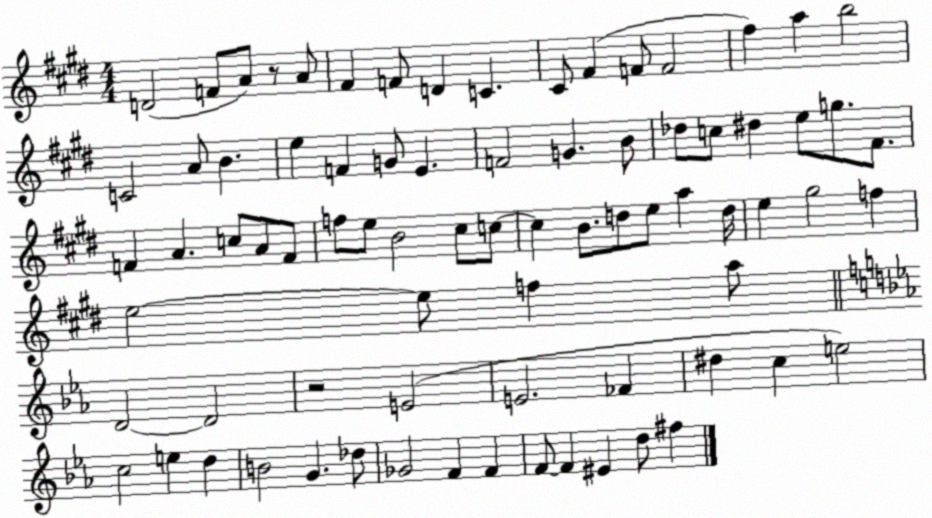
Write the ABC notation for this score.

X:1
T:
M:4/4
L:1/8
K:E
(=D4 =F A) z A | F2 =F =D2 =C3 | C (F2 =F =F4 | f2) a2 b4 |
=C4 A B3 | e2 =F2 =G E3 | =F4 =G3 B | _d =c ^d2 e =g3/2 F3/2 |
=F2 A3 =c A =F | =f e B4 c =c- | =c2 B3/2 =d e a2 =d/2 | e2 g4 =f2 |
e4- e =f2 a ||
K:Cm
D4- D4 | z4 (=E4 | =E6 _F2 | ^d2 c2 =e4) |
c4 =e2 d2 | =B4 G3 _d | _G4 F2 F2 | F- F2 ^E2 d ^f2 |]